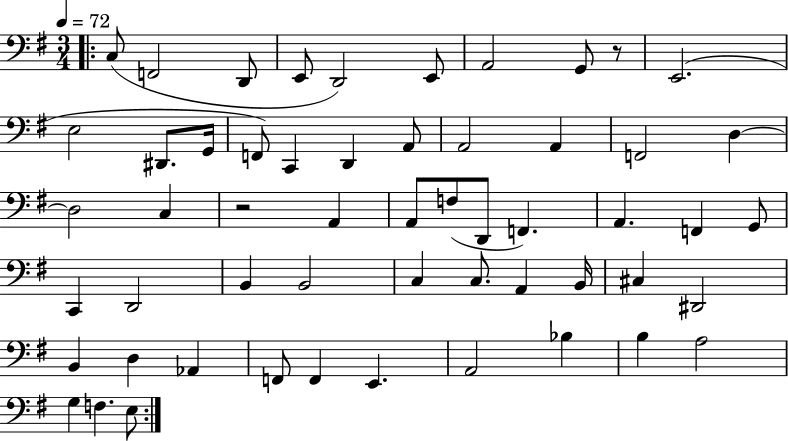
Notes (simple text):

C3/e F2/h D2/e E2/e D2/h E2/e A2/h G2/e R/e E2/h. E3/h D#2/e. G2/s F2/e C2/q D2/q A2/e A2/h A2/q F2/h D3/q D3/h C3/q R/h A2/q A2/e F3/e D2/e F2/q. A2/q. F2/q G2/e C2/q D2/h B2/q B2/h C3/q C3/e. A2/q B2/s C#3/q D#2/h B2/q D3/q Ab2/q F2/e F2/q E2/q. A2/h Bb3/q B3/q A3/h G3/q F3/q. E3/e